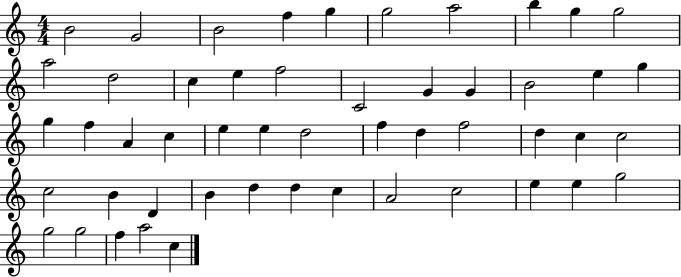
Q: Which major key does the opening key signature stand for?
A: C major